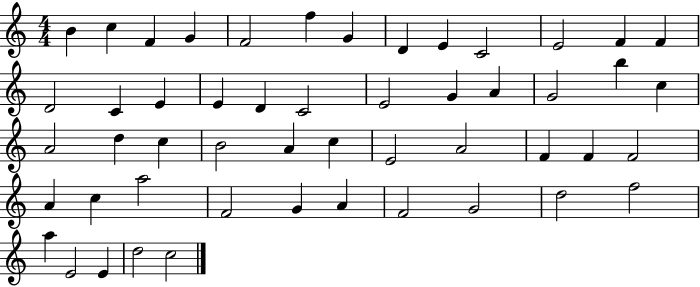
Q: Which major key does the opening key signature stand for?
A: C major